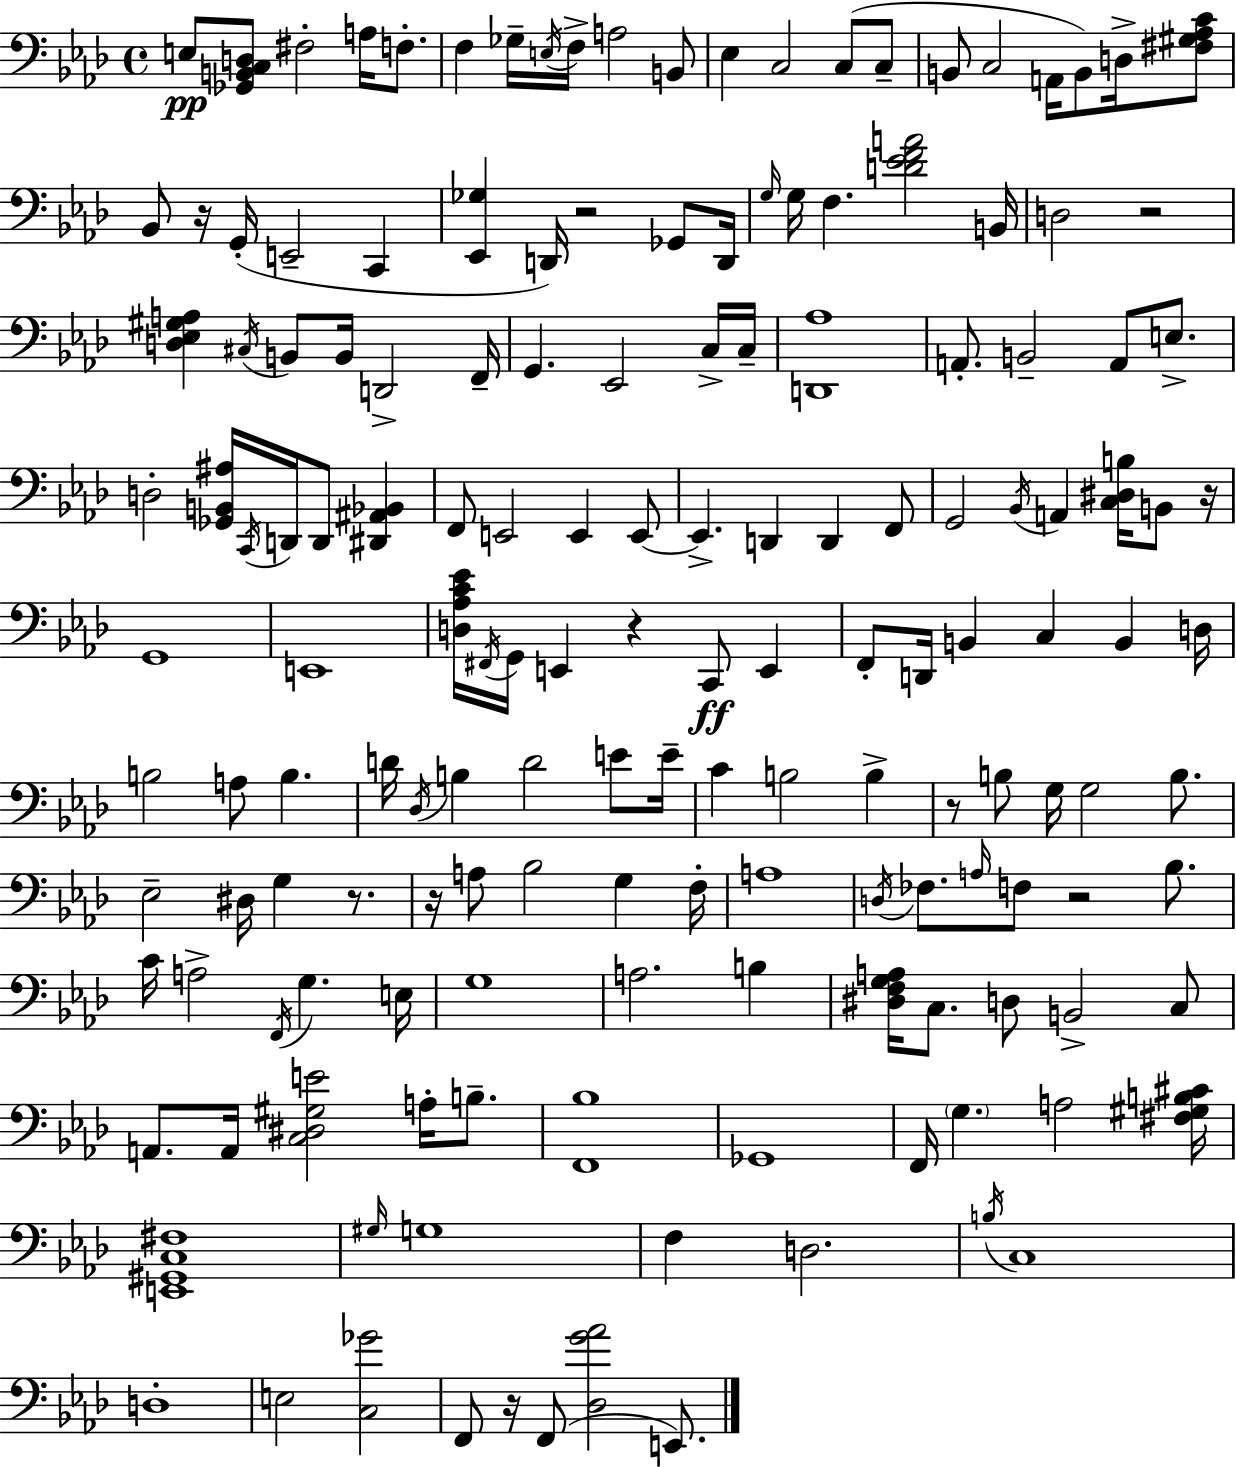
E3/e [Gb2,B2,C3,D3]/e F#3/h A3/s F3/e. F3/q Gb3/s {E3/s} F3/s A3/h B2/e Eb3/q C3/h C3/e C3/e B2/e C3/h A2/s B2/e D3/s [F#3,G#3,Ab3,C4]/e Bb2/e R/s G2/s E2/h C2/q [Eb2,Gb3]/q D2/s R/h Gb2/e D2/s {G3/s} G3/s F3/q. [D4,Eb4,F4,A4]/h B2/s D3/h R/h [D3,Eb3,G#3,A3]/q {C#3/s} B2/e B2/s D2/h F2/s G2/q. Eb2/h C3/s C3/s [D2,Ab3]/w A2/e. B2/h A2/e E3/e. D3/h [Gb2,B2,A#3]/s {C2/s} D2/s D2/e [D#2,A#2,Bb2]/q F2/e E2/h E2/q E2/e E2/q. D2/q D2/q F2/e G2/h {Bb2/s} A2/q [C3,D#3,B3]/s B2/e R/s G2/w E2/w [D3,Ab3,C4,Eb4]/s {F#2/s} G2/s E2/q R/q C2/e E2/q F2/e D2/s B2/q C3/q B2/q D3/s B3/h A3/e B3/q. D4/s {Db3/s} B3/q D4/h E4/e E4/s C4/q B3/h B3/q R/e B3/e G3/s G3/h B3/e. Eb3/h D#3/s G3/q R/e. R/s A3/e Bb3/h G3/q F3/s A3/w {D3/s} Fb3/e. {A3/s} F3/e R/h Bb3/e. C4/s A3/h {F2/s} G3/q. E3/s G3/w A3/h. B3/q [D#3,F3,G3,A3]/s C3/e. D3/e B2/h C3/e A2/e. A2/s [C3,D#3,G#3,E4]/h A3/s B3/e. [F2,Bb3]/w Gb2/w F2/s G3/q. A3/h [F#3,G#3,B3,C#4]/s [E2,G#2,C3,F#3]/w {G#3/s} G3/w F3/q D3/h. {B3/s} C3/w D3/w E3/h [C3,Gb4]/h F2/e R/s F2/e [Db3,G4,Ab4]/h E2/e.